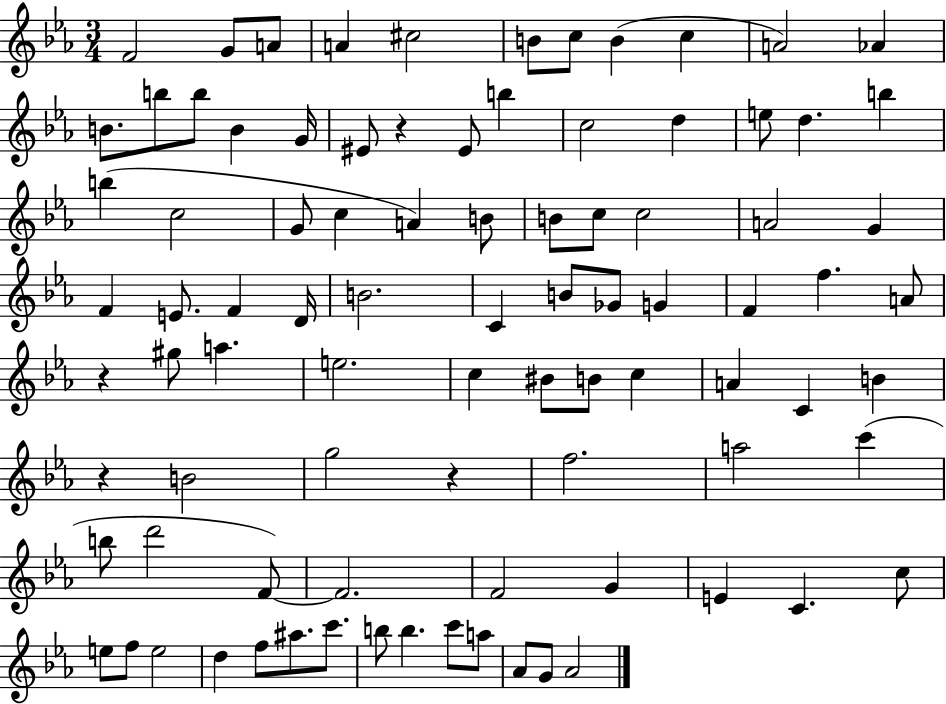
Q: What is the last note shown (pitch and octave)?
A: Ab4